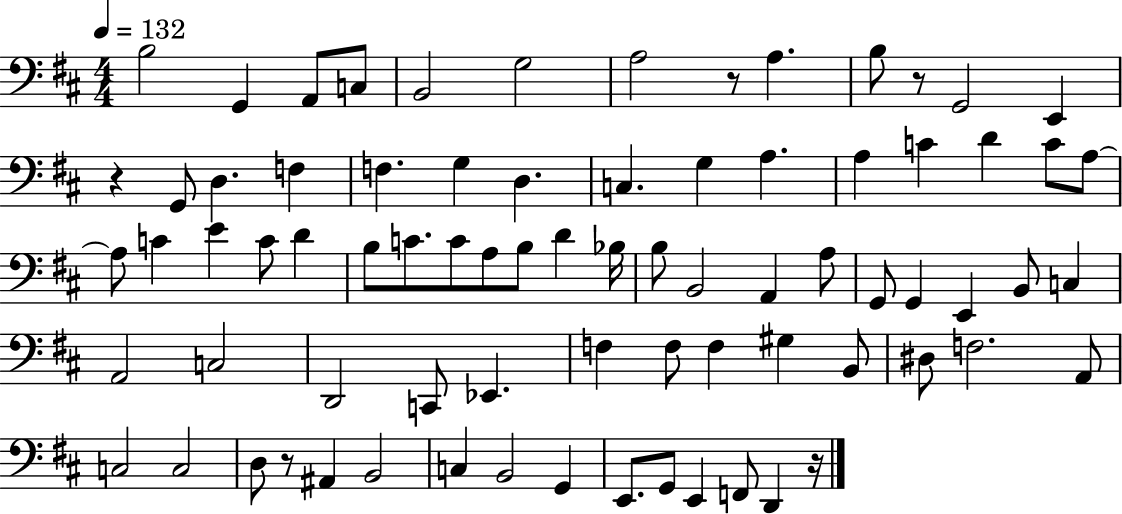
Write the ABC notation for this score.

X:1
T:
M:4/4
L:1/8
Q:1/4=132
K:D clef=bass
B,4 G,,2 A,, =C, | B,,4 G,4 | A,4 z A,3 | B, z G,,4 E,,2 |
z2 G,, D,3 =F,2 | =F,3 G,2 D,3 | =C,3 G,2 A,3 | A,2 =C2 D2 =C A,- |
A, =C2 E2 =C D2 | B, =C3/2 =C A, B, D2 _B,/2 | B, B,,4 A,,2 A, | G,, G,,2 E,,2 B,, =C,2 |
A,,4 =C,4 | D,,4 =C,, _E,,3 | =F,2 =F, =F,2 ^G,2 B,, | ^D, =F,6 A,, |
=C,4 =C,4 | D, z ^A,,2 B,,4 | =C,2 B,,4 G,,2 | E,,3/2 G,, E,,2 =F,, D,,2 z/2 |]